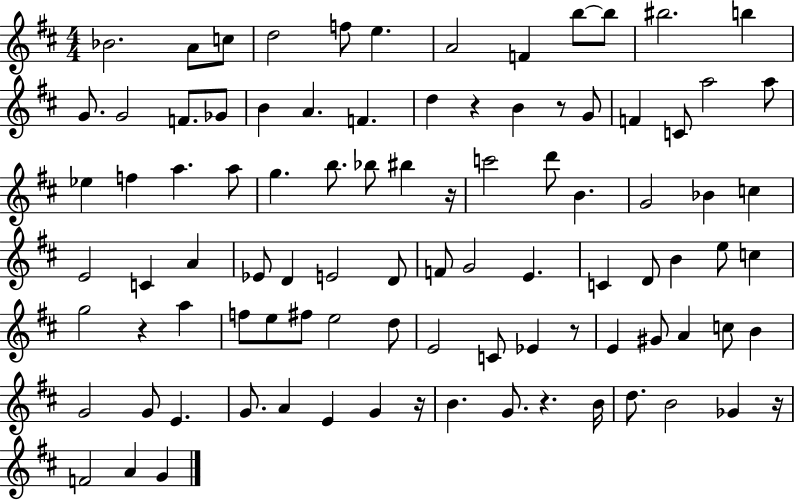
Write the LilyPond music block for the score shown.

{
  \clef treble
  \numericTimeSignature
  \time 4/4
  \key d \major
  bes'2. a'8 c''8 | d''2 f''8 e''4. | a'2 f'4 b''8~ b''8 | bis''2. b''4 | \break g'8. g'2 f'8. ges'8 | b'4 a'4. f'4. | d''4 r4 b'4 r8 g'8 | f'4 c'8 a''2 a''8 | \break ees''4 f''4 a''4. a''8 | g''4. b''8. bes''8 bis''4 r16 | c'''2 d'''8 b'4. | g'2 bes'4 c''4 | \break e'2 c'4 a'4 | ees'8 d'4 e'2 d'8 | f'8 g'2 e'4. | c'4 d'8 b'4 e''8 c''4 | \break g''2 r4 a''4 | f''8 e''8 fis''8 e''2 d''8 | e'2 c'8 ees'4 r8 | e'4 gis'8 a'4 c''8 b'4 | \break g'2 g'8 e'4. | g'8. a'4 e'4 g'4 r16 | b'4. g'8. r4. b'16 | d''8. b'2 ges'4 r16 | \break f'2 a'4 g'4 | \bar "|."
}